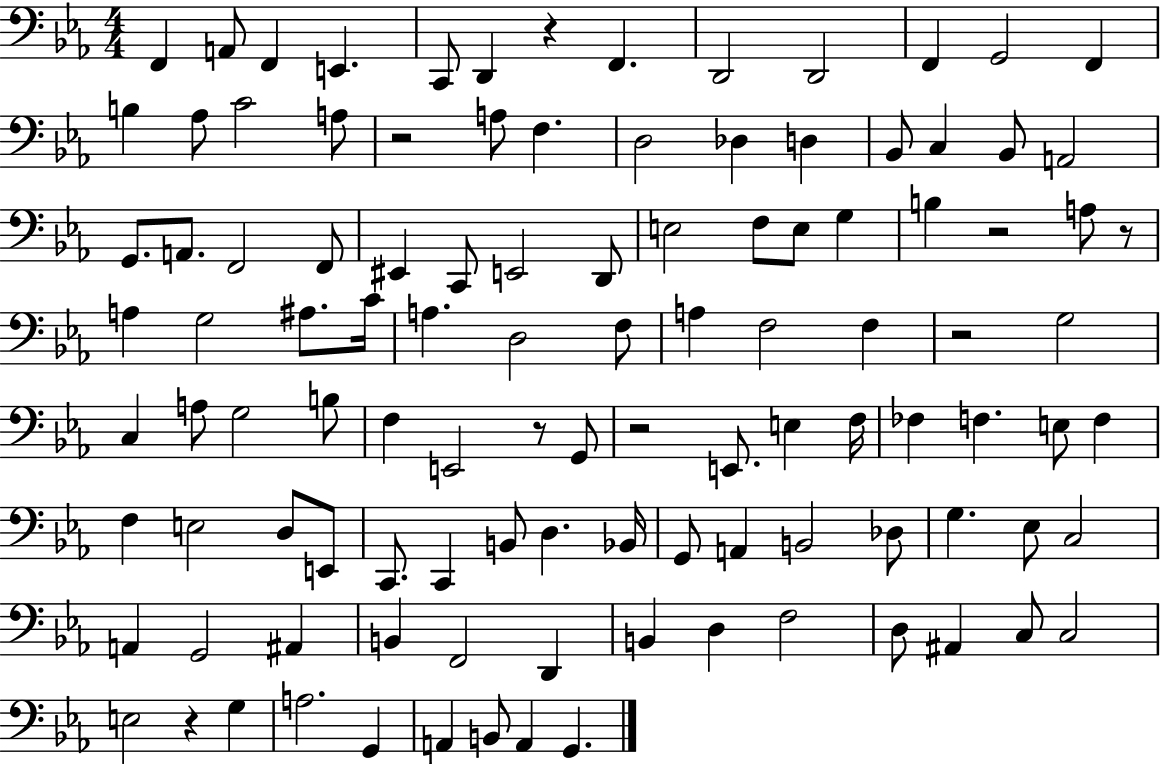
X:1
T:
M:4/4
L:1/8
K:Eb clef=bass
F,,2 =A,, F,,2 =E,,3 | C,, D,,2 z2 F,,3 | D,,4 D,,4 | F,,2 G,,4 F,,2 |
=B,2 A, C4 =A, | z4 =A, F,3 | D,4 _D,2 =D,2 | B,, C,2 B,, =A,,4 |
G,,3/2 =A,,3/2 F,,4 F,, | ^E,,2 C,, =E,,4 D,, | =E,4 F, =E, G,2 | =B,2 z4 =A, z |
=A,2 G,4 ^A,3/2 C/2 | =A,3 D,4 F, | =A,2 F,4 F,2 | z4 G,4 |
C,2 =A, G,4 =B, | F,2 =E,,4 z G,, | z4 =E,,3/2 =E,2 F,/2 | _F,2 =F,3 =E, =F,2 |
F,2 =E,4 D, =E,, | C,,3/2 C,,2 =B,, D,3 _B,,/2 | G,, =A,,2 =B,,4 _D, | G,3 E, C,4 |
=A,,2 G,,4 ^A,,2 | =B,,2 F,,4 D,,2 | =B,,2 D,2 F,4 | D, ^A,,2 C, C,4 |
=E,4 z2 G,2 | =A,6 G,,2 | =A,,2 =B,, =A,,2 G,,3 |]